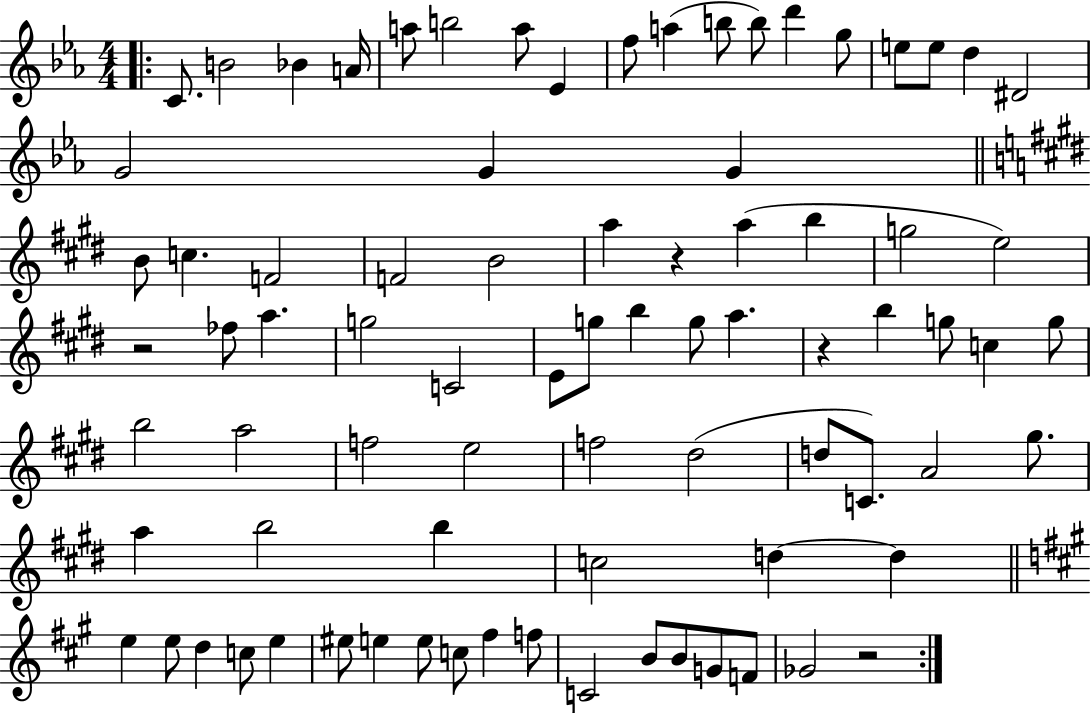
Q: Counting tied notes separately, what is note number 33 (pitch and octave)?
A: A5